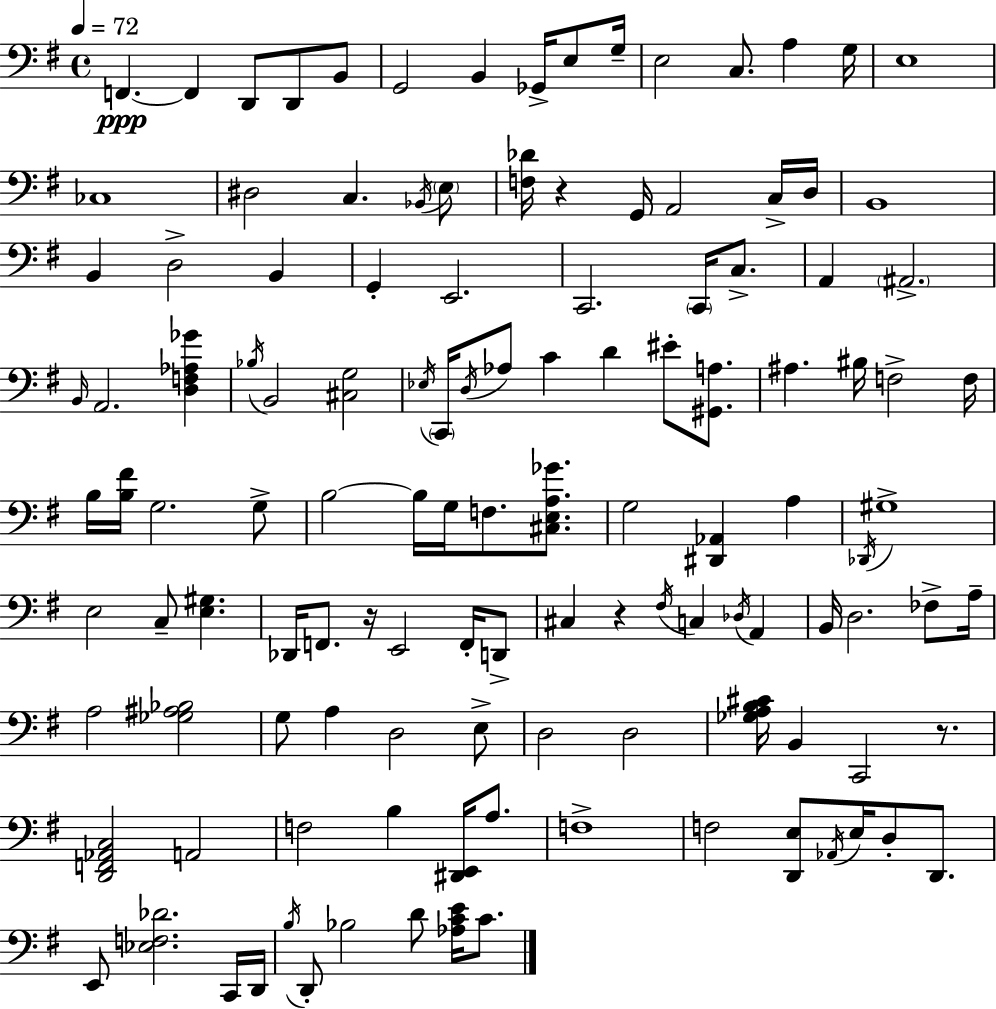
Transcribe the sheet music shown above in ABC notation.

X:1
T:
M:C
L:1/8
Q:1/4=72
K:Em clef=bass
!ppp!=F,,3- =F,,2 D,, D,, B,, | G,,4 B,,2 !accent!_G,,/2 E, !tenuto!=G,/2 | E,4 C,3/2 A,2 G,/2 | E,8 |
_C,8 | ^D,4 C,3 {/_B,,/2} E, | [=F,_D]/2 z2 G,,/2 A,,4 !accent!C,/2 =D,/2 | B,,8 |
B,,2 !accent!D,4 B,,2 | .G,,2 E,,6 | C,,6 C,,/2 !accent!C,3/2 | A,,2 !accent!^A,,6 |
{B,,/2} A,,6 [D,=F,_A,_G]2 | {/_B,/2} =B,,4 [^C,G,]4 | {/_E,/2} C,,/2 {/D,/2} _A, C2 D2 .^E [^G,,=A,]3/2 | ^A,3 ^B,/2 !accent!=F,4 =F,/2 |
B,/2 [B,F]/2 G,6 !accent!G, | B,4- B,/2 G,/2 =F,3/2 [^C,E,A,_G]3/2 | G,4 [^D,,_A,,]2 =A,2 | {/_D,,/2} !accent!^G,8 |
E,4 !tenuto!C, [E,^G,]3 | _D,,/2 =F,,3/2 z/2 E,,4 .=F,,/2 !accent!=D,, | ^C,2 z2 {/F,/2} =C,2 {/_D,/2} A,,2 | B,,/2 D,6 !accent!_F, !tenuto!A,/2 |
A,4 [_G,^A,_B,]4 | G, A,2 D,4 !accent!E, | D,4 D,4 | [_G,A,B,^C]/2 B,,2 =C,,4 z3/2 |
[D,,=F,,_A,,C,]4 =A,,4 | =F,4 B,2 [^D,,E,,]/2 A,3/2 | !accent!=F,8 | =F,4 [D,,E,] {/_A,,/2} E,/2 .D, D,,3/2 |
E,, [_E,=F,_D]6 C,,/2 =D,,/2 | {/B,/2} .D,, _B,4 D [_A,CE]/2 C3/2 |]